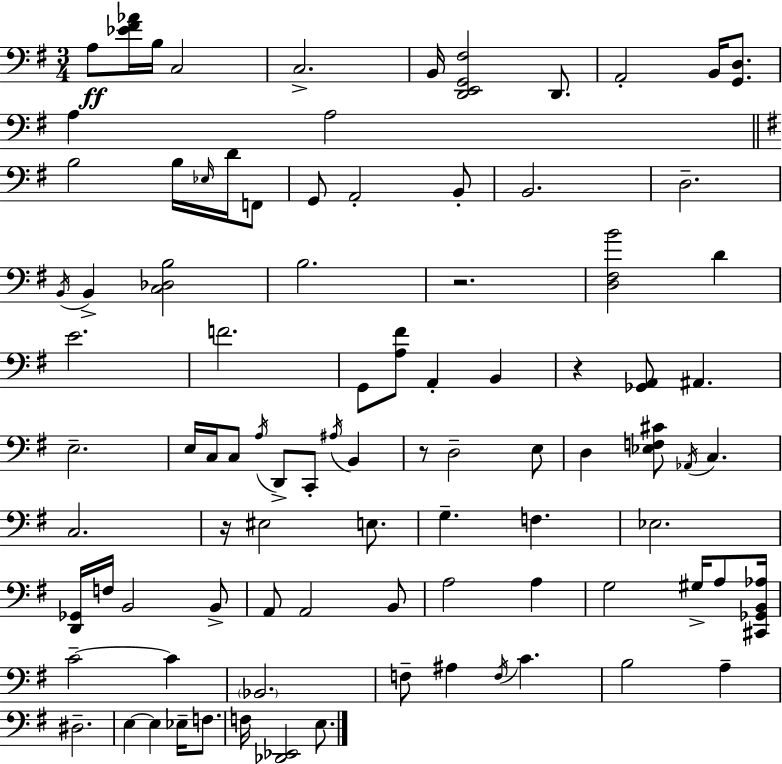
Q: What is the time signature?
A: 3/4